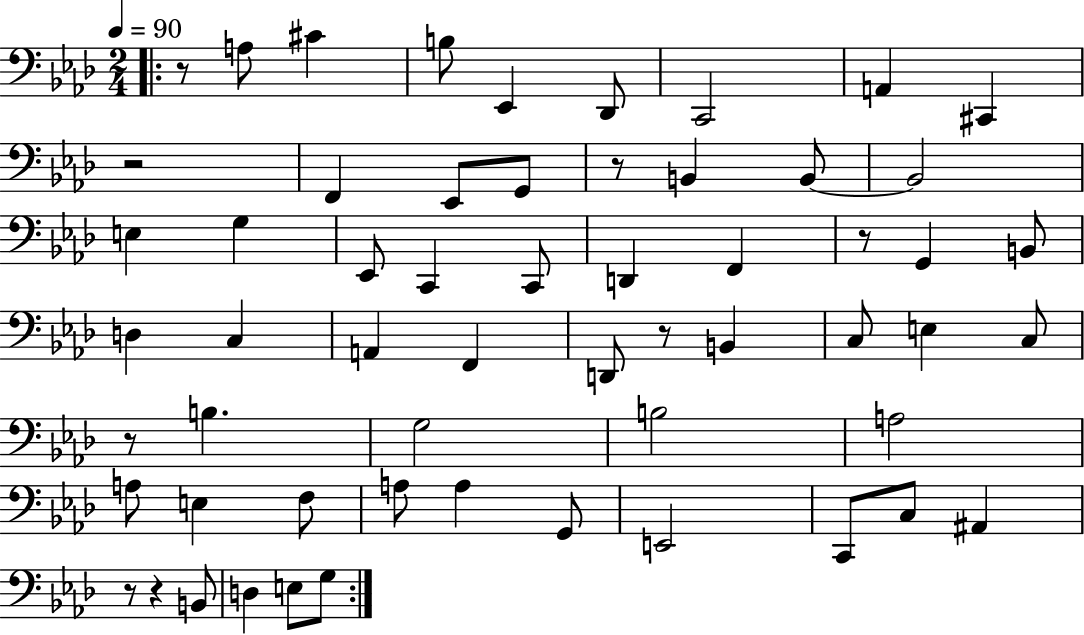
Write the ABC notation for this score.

X:1
T:
M:2/4
L:1/8
Q:1/4=90
K:Ab clef=bass
|: z =A, ^C2 | =B, E,,2 D,, | C,,4 | =A,,2 ^C,,2 |
z4 | F,,2 E,, G,, | z =B,,2 =B,,- | =B,,4 |
=E,2 G,2 | E,, C,,2 C,, | =D,,2 F,,2 | z G,,2 =B,, |
=D,2 C,2 | =A,,2 F,,2 | =D,, z =B,,2 | C, =E,2 C, |
z =B,3 | G,4 | =B,4 | =A,4 |
=A, =E,2 F, | =A, =A,2 G,, | =E,,4 | C,, C, ^A,,2 |
z z2 =B,, | =D,2 =E, G, :|